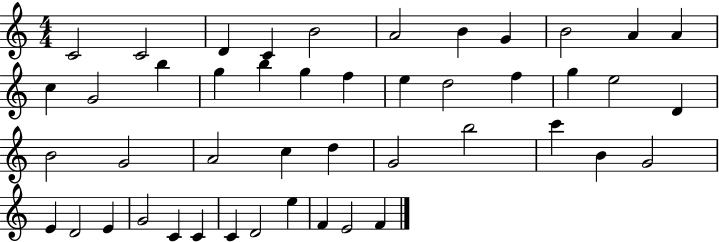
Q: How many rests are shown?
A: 0